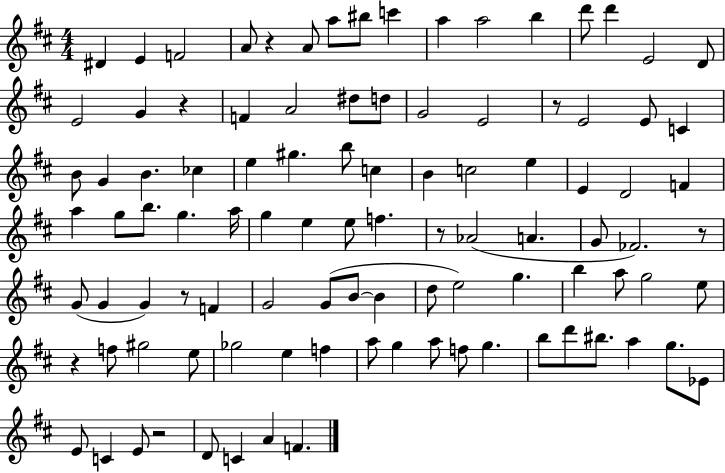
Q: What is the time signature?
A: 4/4